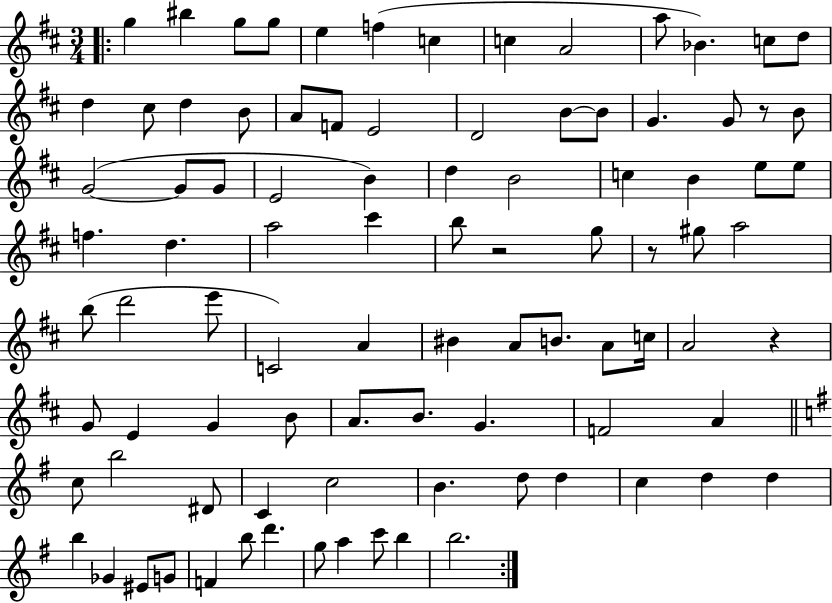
G5/q B#5/q G5/e G5/e E5/q F5/q C5/q C5/q A4/h A5/e Bb4/q. C5/e D5/e D5/q C#5/e D5/q B4/e A4/e F4/e E4/h D4/h B4/e B4/e G4/q. G4/e R/e B4/e G4/h G4/e G4/e E4/h B4/q D5/q B4/h C5/q B4/q E5/e E5/e F5/q. D5/q. A5/h C#6/q B5/e R/h G5/e R/e G#5/e A5/h B5/e D6/h E6/e C4/h A4/q B#4/q A4/e B4/e. A4/e C5/s A4/h R/q G4/e E4/q G4/q B4/e A4/e. B4/e. G4/q. F4/h A4/q C5/e B5/h D#4/e C4/q C5/h B4/q. D5/e D5/q C5/q D5/q D5/q B5/q Gb4/q E#4/e G4/e F4/q B5/e D6/q. G5/e A5/q C6/e B5/q B5/h.